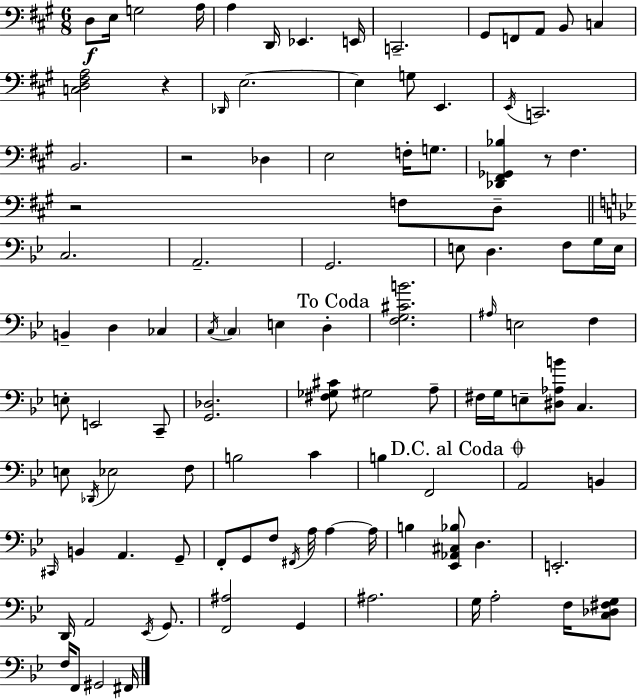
X:1
T:
M:6/8
L:1/8
K:A clef=bass
!f!D, E,/2 =G,4 A,/2 | A,2 D,,/2 _E,,3 =E,,/2 | !tenuto!=C,,6 | G,, =F,, A,, B,, =C,2 |
[=C,D,F,A,]4 z2 | {_D,,/2} E,6- | E,2 =G, E,,3 | {/E,,/2} =C,,6 |
B,,6 | z4 _D,2 | E,4 .=F,/2 =G,3/2 | [_D,,F,,_G,,_B,]2 z F,3 |
z4 =F, !tenuto!D, ||
K:Bb clef=bass
C,6 | !tenuto!A,,6 | G,,6 | =E, D,3 F, G,/2 =E,/2 |
!tenuto!=B,,2 D,2 _C,2 | {/C,/2} C,2 =E,2 .D,2 "^To Coda"| [F,G,^C=B]6 | {^A,/2} =E,4 F,2 |
.=E, =E,,4 !tenuto!C,, | [G,,_D,]6 | [^F,_G,^C] ^G,4 !tenuto!A, | ^F,/2 G,/2 !tenuto!=E, [^D,_A,=B] C,3 |
=E, {/_D,,/2} _E,4 F, | =B,4 C2 | =B,2 F,,4 "^D.C. al Coda"| !coda!A,,4 =B,,2 |
{^C,,/2} =B,,2 A,,3 !tenuto!G,, | .F,, G,, F, {/^F,,/2} A,/2 A,2- A,/2 | =B,2 [E,,_A,,^C,_B,] D,3 | .=E,,6 |
D,,/2 A,,4 {/E,,/2} G,,3/2 | [F,,^A,]4 G,,2 | ^A,6 | G,/2 .A,4 F,/2 [C,_D,^F,G,] |
F,/2 F,, ^G,,4 ^F,,/2 |]